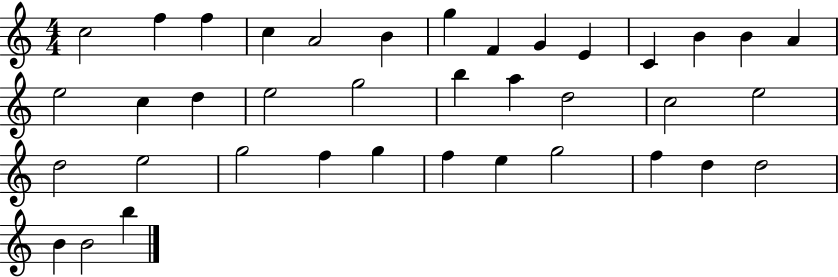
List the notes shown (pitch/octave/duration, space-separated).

C5/h F5/q F5/q C5/q A4/h B4/q G5/q F4/q G4/q E4/q C4/q B4/q B4/q A4/q E5/h C5/q D5/q E5/h G5/h B5/q A5/q D5/h C5/h E5/h D5/h E5/h G5/h F5/q G5/q F5/q E5/q G5/h F5/q D5/q D5/h B4/q B4/h B5/q